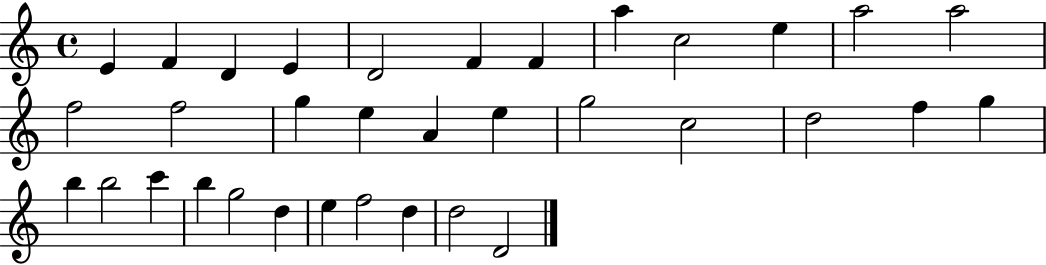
E4/q F4/q D4/q E4/q D4/h F4/q F4/q A5/q C5/h E5/q A5/h A5/h F5/h F5/h G5/q E5/q A4/q E5/q G5/h C5/h D5/h F5/q G5/q B5/q B5/h C6/q B5/q G5/h D5/q E5/q F5/h D5/q D5/h D4/h